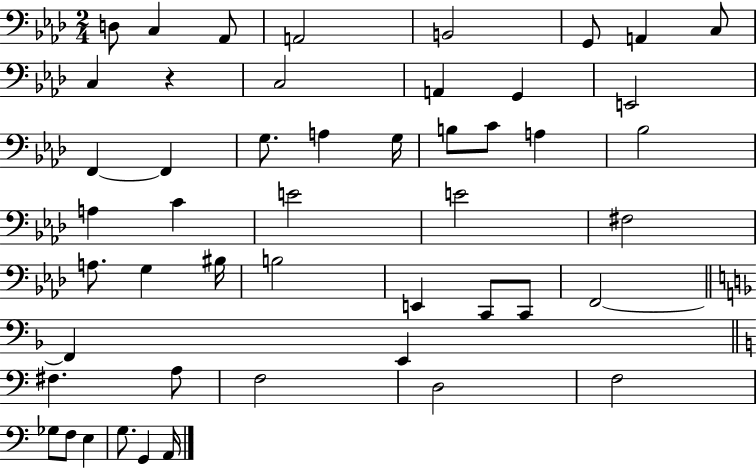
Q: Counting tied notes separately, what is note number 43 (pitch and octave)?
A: Gb3